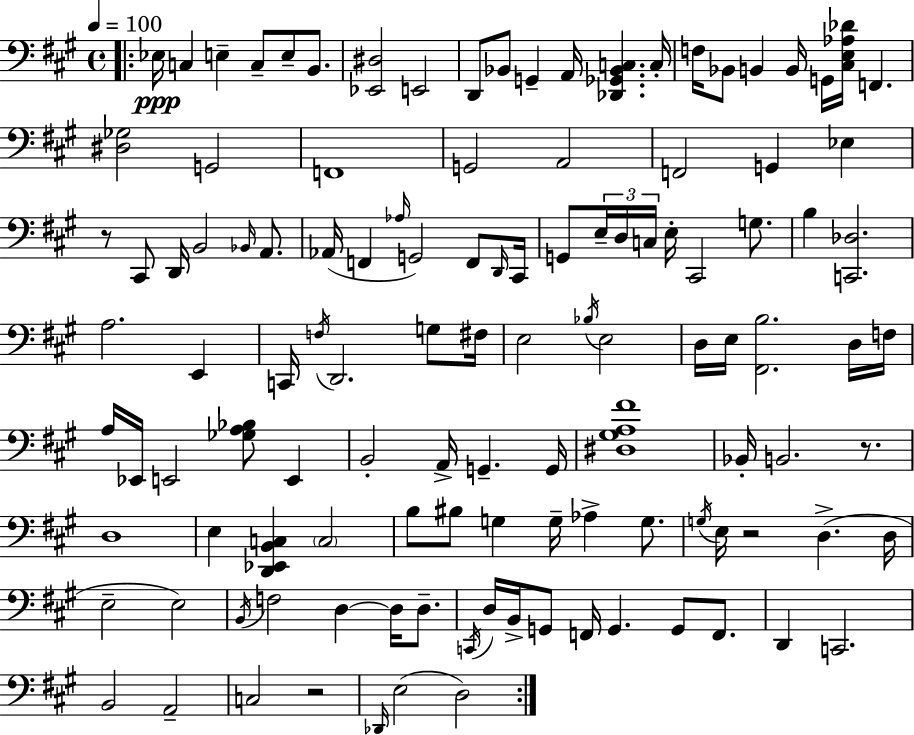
{
  \clef bass
  \time 4/4
  \defaultTimeSignature
  \key a \major
  \tempo 4 = 100
  \repeat volta 2 { \bar ".|:" ees16\ppp c4 e4-- c8-- e8-- b,8. | <ees, dis>2 e,2 | d,8 bes,8 g,4-- a,16 <des, ges, bes, c>4. c16-. | f16 bes,8 b,4 b,16 g,16 <cis e aes des'>16 f,4. | \break <dis ges>2 g,2 | f,1 | g,2 a,2 | f,2 g,4 ees4 | \break r8 cis,8 d,16 b,2 \grace { bes,16 } a,8. | aes,16( f,4 \grace { aes16 }) g,2 f,8 \grace { d,16 } cis,16 | g,8 \tuplet 3/2 { e16-- d16 c16 } e16-. cis,2 g8. | b4 <c, des>2. | \break a2. e,4 | c,16 \acciaccatura { f16 } d,2. g8 fis16 | e2 \acciaccatura { bes16 } e2 | d16 e16 <fis, b>2. d16 f16 | \break a16 ees,16 e,2 <ges a bes>8 e,4 | b,2-. a,16-> g,4.-- g,16 | <dis gis a fis'>1 | bes,16-. b,2. r8. | \break d1 | e4 <d, ees, b, c>4 \parenthesize c2 | b8 bis8 g4 g16-- aes4-> g8. | \acciaccatura { g16 } e16 r2 d4.->( d16 | \break e2-- e2) | \acciaccatura { b,16 } f2 d4~ d16 d8.-- | \acciaccatura { c,16 } d16 b,16-> g,8 f,16 g,4. g,8 f,8. | d,4 c,2. | \break b,2 a,2-- | c2 r2 | \grace { des,16 }( e2 d2) | }
}